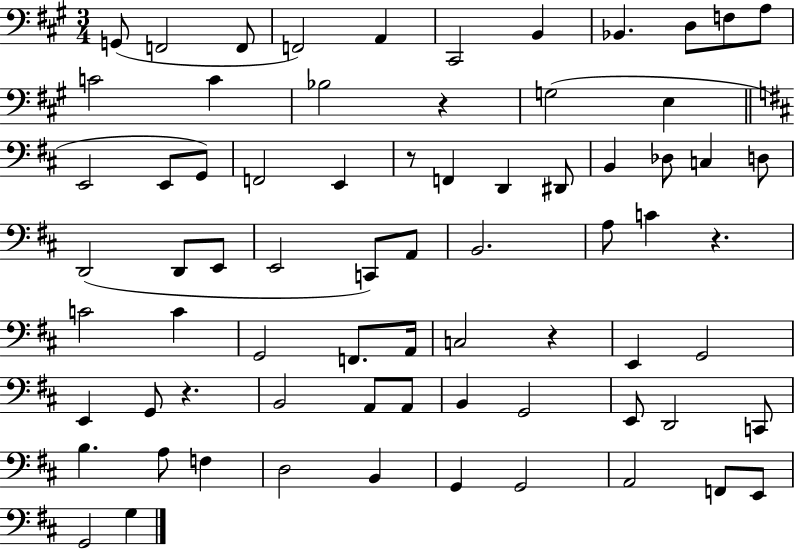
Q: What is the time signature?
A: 3/4